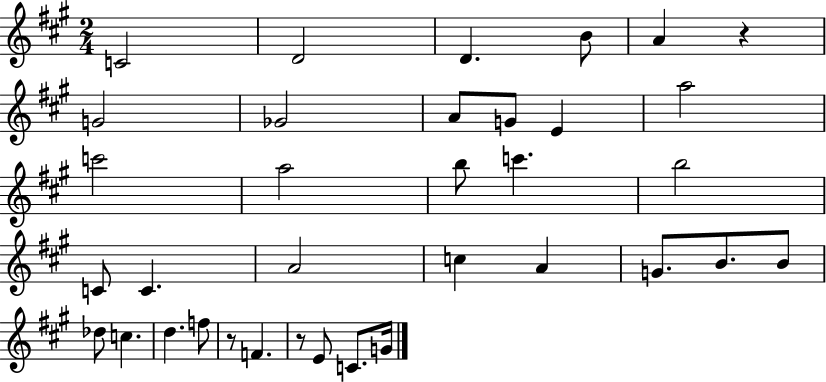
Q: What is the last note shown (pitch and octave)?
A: G4